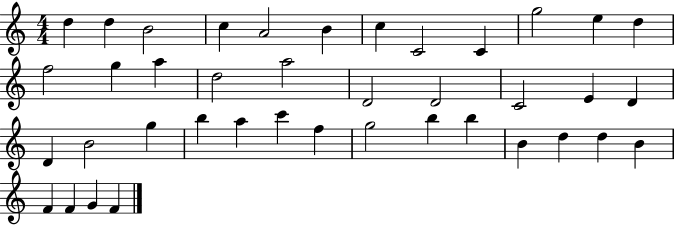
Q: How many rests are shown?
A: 0